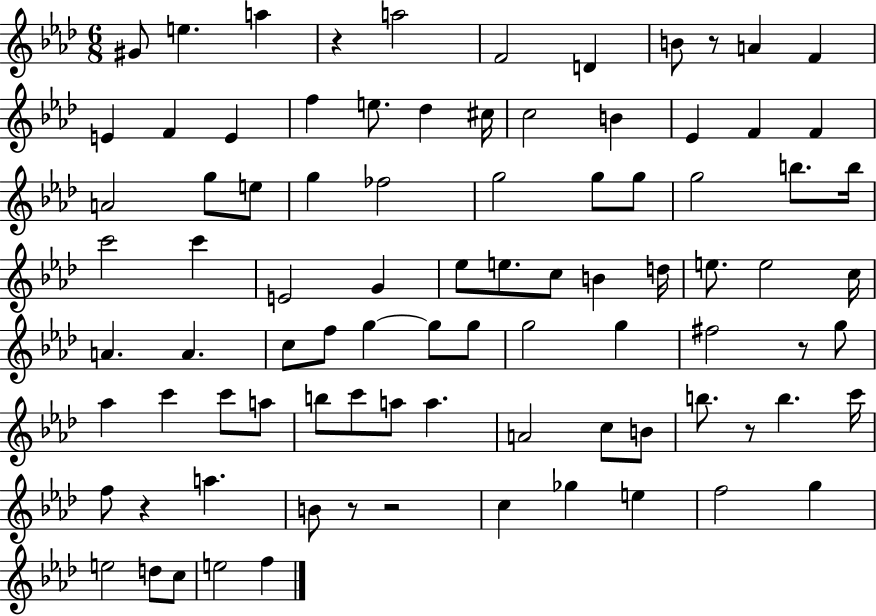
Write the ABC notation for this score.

X:1
T:
M:6/8
L:1/8
K:Ab
^G =e3 =a2 | z2 =a4 | F4 =D2 | =B z =A2 F2 |
=E2 F2 =E2 | f2 =e3/2 d2 ^c/2 | c4 =B2 | E2 F2 F2 |
=A4 g =e | g2 _f4 | g4 g g | g4 =b3/2 =b/2 |
c'4 c'2 | =E4 G2 | e =e3/2 c =B2 =d/2 | =e3/2 =e4 c/2 |
=A3 =A3 | c f g2- g g | g4 g2 | ^f4 z g |
a2 c'2 c' =a | =b c' =a =a3 | =A4 c =B | =b3/2 z =b3 c'/2 |
f z2 =a3 | =B z z4 | c2 _g2 =e2 | f4 g2 |
=e4 =d c | =e4 f2 |]